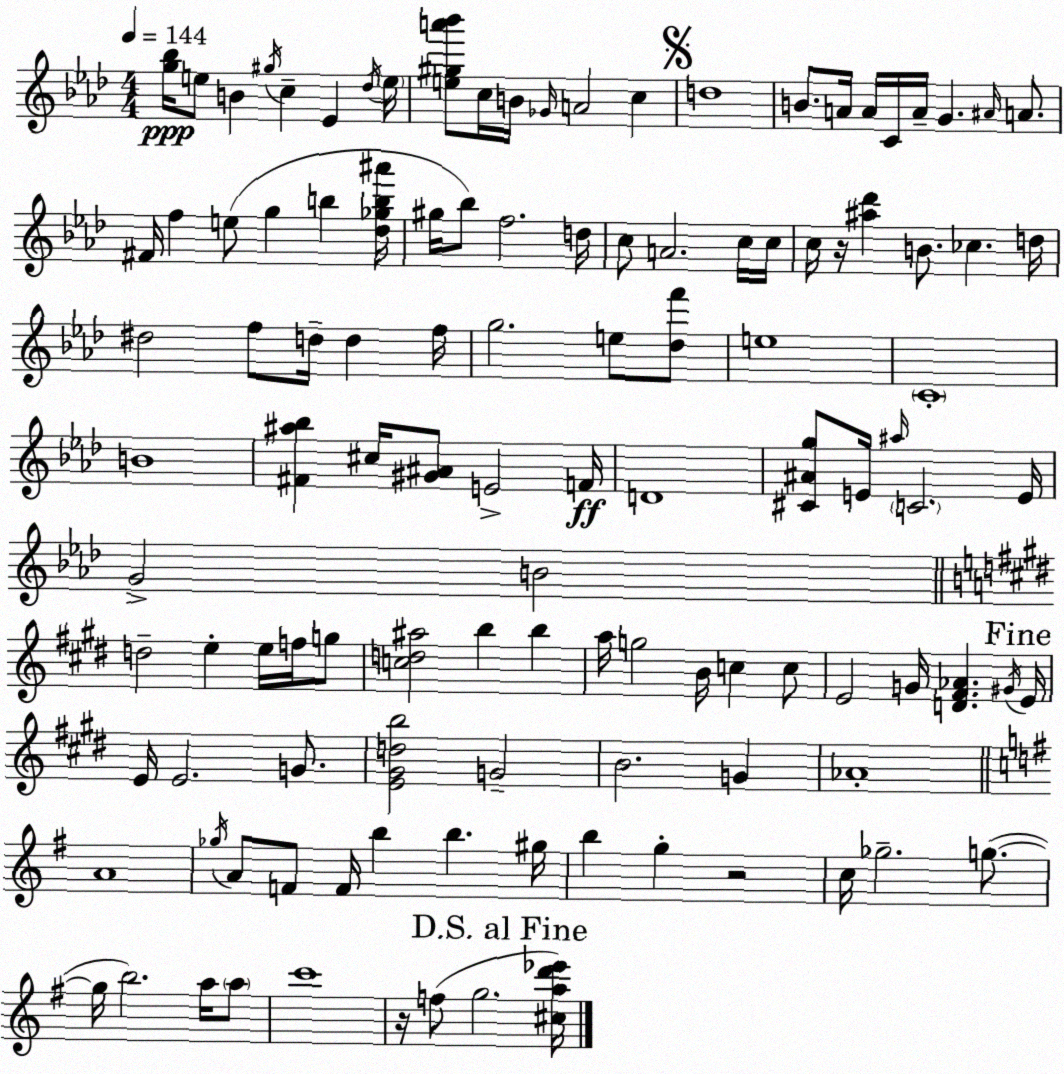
X:1
T:
M:4/4
L:1/8
Q:1/4=144
K:Fm
!ppp![gb]/2 =e =B2 {/^g/2} !tenuto!c2 _E2 {/d/2} =e/2 | [=e^g=a'b'] c/2 =B/2 {_G/2} =A4 c2 !segno!| =d8 | =B3/2 =A/2 =A/2 C/2 !tenuto!=A/2 G3 {^A/2} =A3/2 |
^F/2 =f2 (=e g2 =b2 [d_g=b^a']/2 | ^g/2 b) f6 =d/2 | c =A6 c/2 c/2 | c/2 z/2 [^ad']2 =B3/2 _c3 =d/2 |
^d4 f !tenuto!=d/2 =d2 f/2 | g6 =e [df'] | =e8 | .C8 |
=B8 | [^F^ab]2 ^c/2 [^G^A] !accent!=E4 !ff!=F/2 | =D8 | [^C^Ag] =E/2 {^a/2} =C6 =E/2 |
!accent!G4 =B4 ||
K:E
!tenuto!=d4 .e2 e/2 =f/2 =g | [=c=d^a]4 b2 b2 | a/2 =g4 B/2 =c2 =c | E4 =G/2 [=DF_A]3 {/^G/2} E/2 "^Fine"|
E/2 E6 =G3/2 | [EG=db]4 !tenuto!=G4 | B6 =G2 | ._A8 ||
K:Em
A8 | {/_g/2} A =F =F/2 b2 b3 ^g/2 | b2 .g2 z4 | c/2 !tenuto!_g6 (=g3/2- |
g/2 b6) a/2 a | c'8 | z/2 (=f g6 [^cad'_e']/2) "^D.S. al Fine"|]